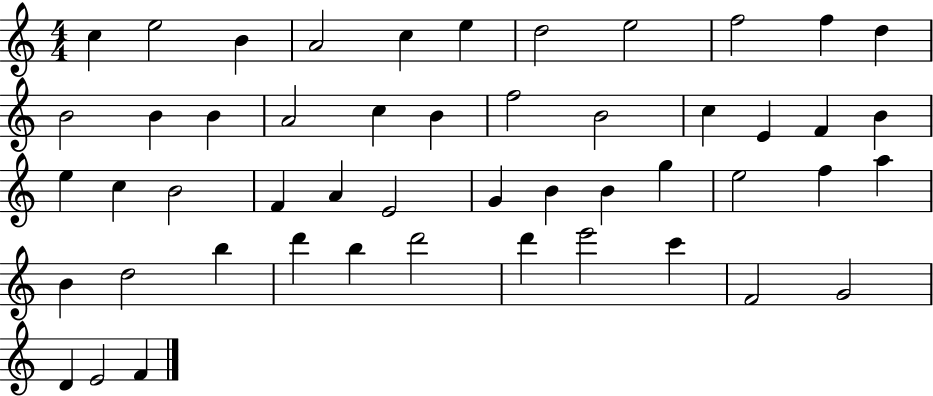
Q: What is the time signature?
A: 4/4